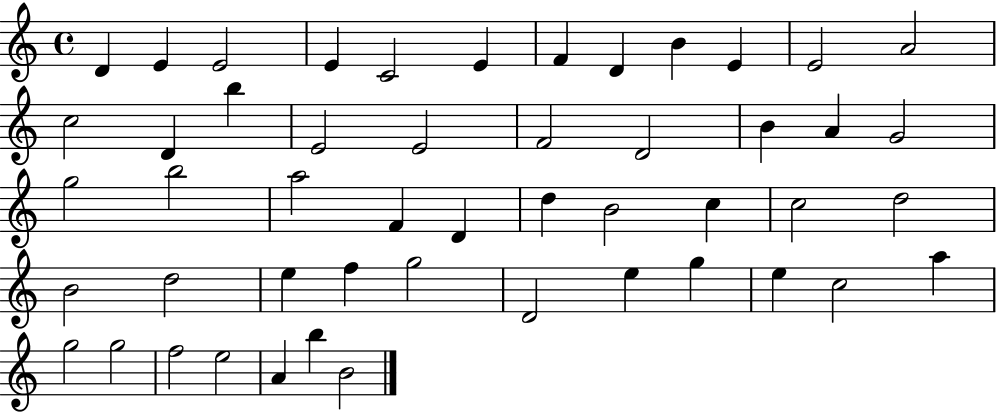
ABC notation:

X:1
T:
M:C
L:1/8
K:C
D2 E2 E4 | E2 C4 E2 | F2 D2 B2 E2 | E4 A4 |
c4 D2 b2 | E4 E4 | F4 D4 | B2 A2 G4 |
g4 b4 | a4 F2 D2 | d2 B4 c2 | c4 d4 |
B4 d4 | e2 f2 g4 | D4 e2 g2 | e2 c4 a2 |
g4 g4 | f4 e4 | A2 b2 B4 |]